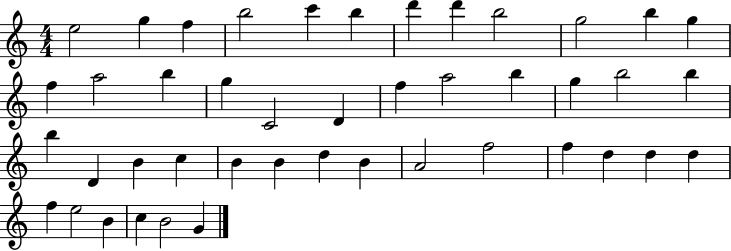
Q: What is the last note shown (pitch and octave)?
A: G4